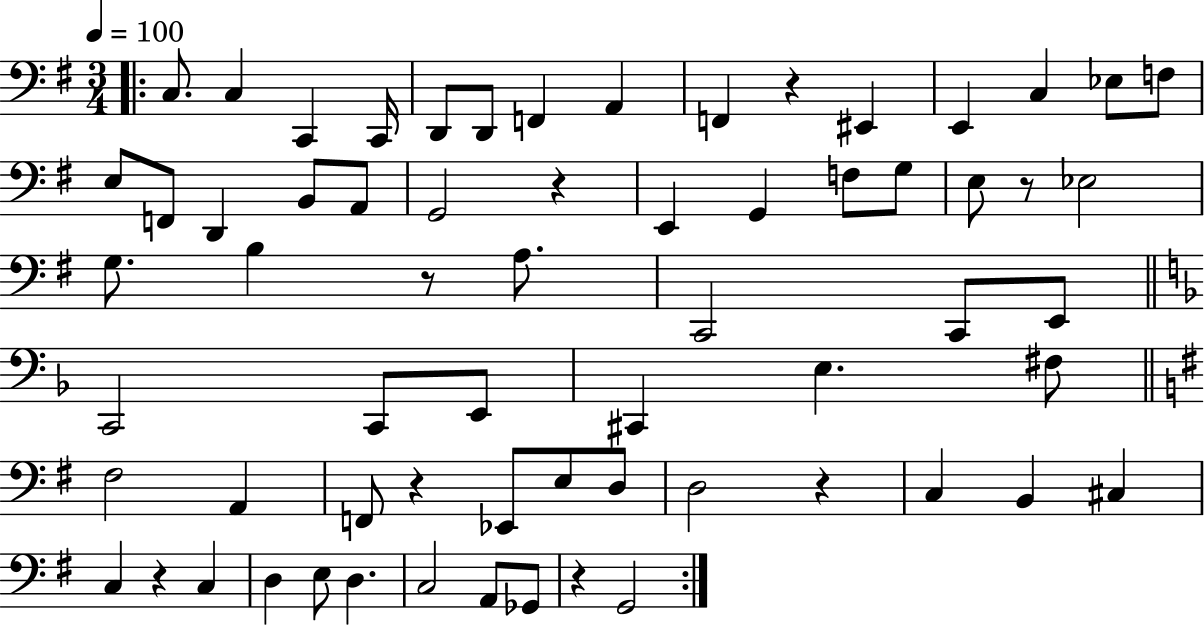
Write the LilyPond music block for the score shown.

{
  \clef bass
  \numericTimeSignature
  \time 3/4
  \key g \major
  \tempo 4 = 100
  \repeat volta 2 { \bar ".|:" c8. c4 c,4 c,16 | d,8 d,8 f,4 a,4 | f,4 r4 eis,4 | e,4 c4 ees8 f8 | \break e8 f,8 d,4 b,8 a,8 | g,2 r4 | e,4 g,4 f8 g8 | e8 r8 ees2 | \break g8. b4 r8 a8. | c,2 c,8 e,8 | \bar "||" \break \key f \major c,2 c,8 e,8 | cis,4 e4. fis8 | \bar "||" \break \key g \major fis2 a,4 | f,8 r4 ees,8 e8 d8 | d2 r4 | c4 b,4 cis4 | \break c4 r4 c4 | d4 e8 d4. | c2 a,8 ges,8 | r4 g,2 | \break }
}